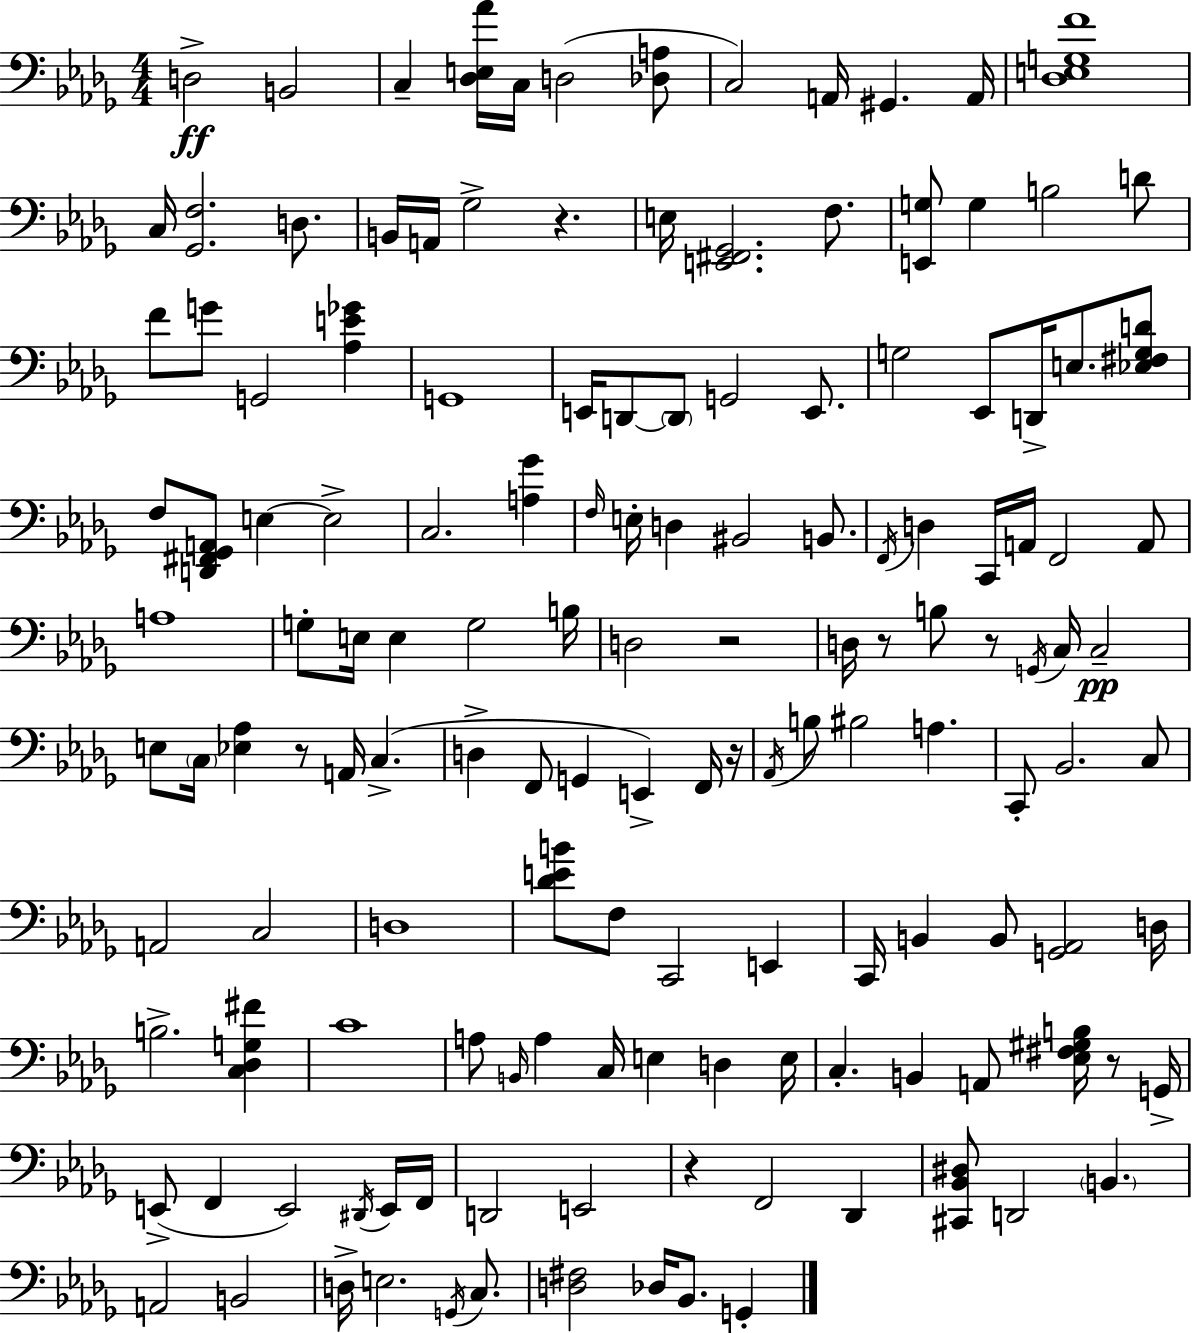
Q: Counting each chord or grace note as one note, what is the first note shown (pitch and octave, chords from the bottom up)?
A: D3